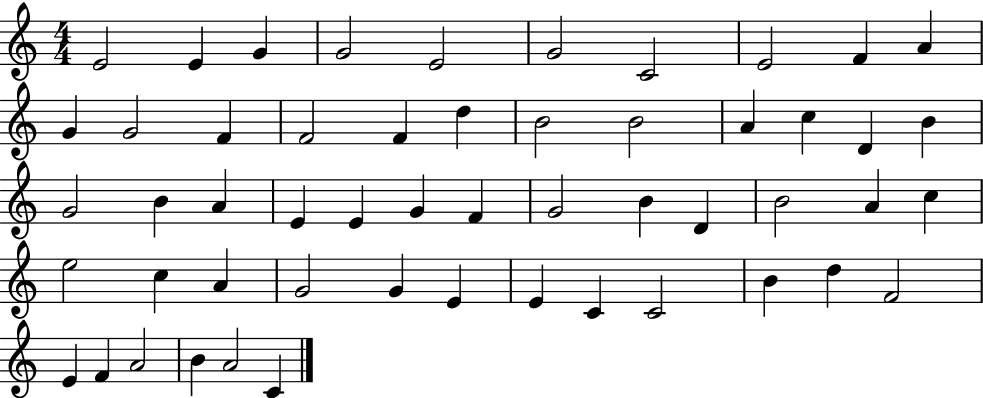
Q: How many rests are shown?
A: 0